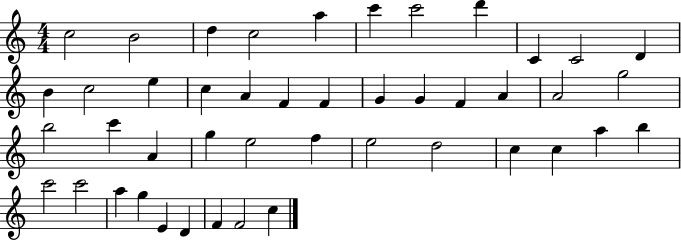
X:1
T:
M:4/4
L:1/8
K:C
c4 B4 | d2 c4 a2 | c'2 c'4 d'2 | C2 C4 D2 |
B2 c4 e2 | c2 A2 F2 F2 | G2 G2 F2 A2 | A4 g4 |
b4 c'2 A2 | g2 e4 f2 | e4 d4 | c2 c2 a2 b2 |
c'4 c'4 | a2 g2 E2 D2 | F2 F4 c2 |]